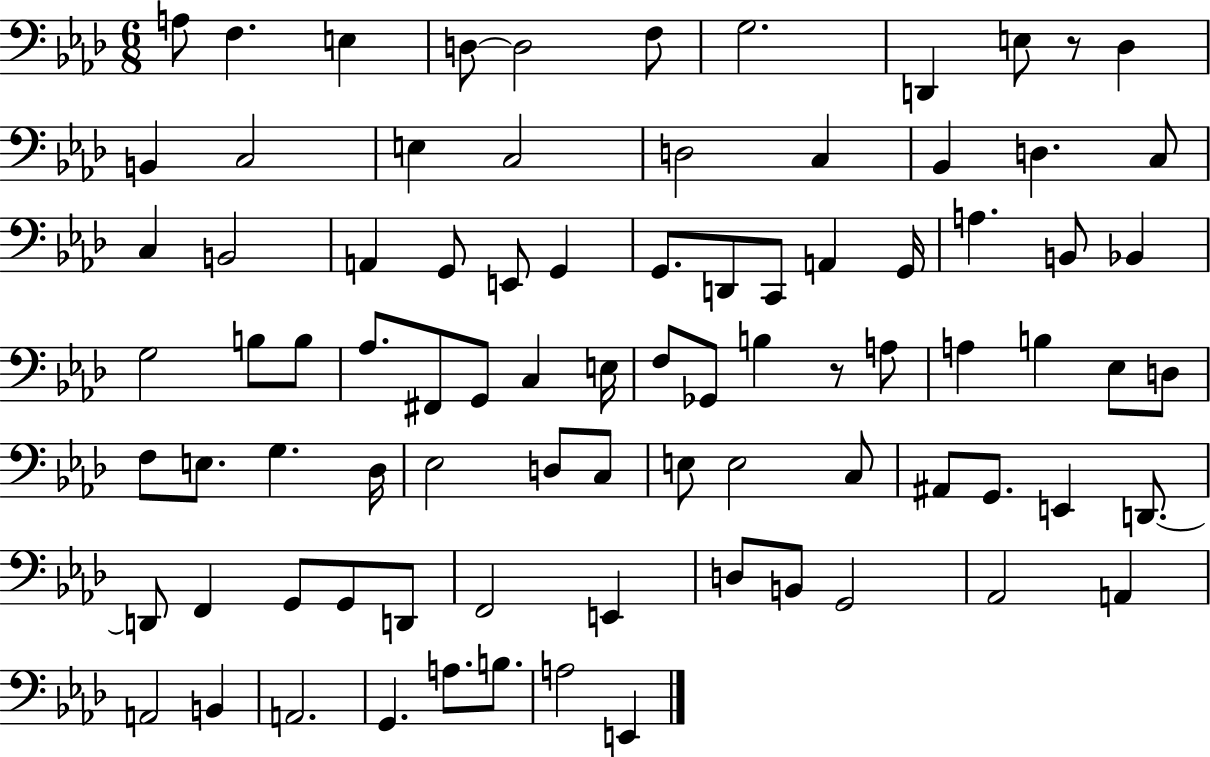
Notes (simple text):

A3/e F3/q. E3/q D3/e D3/h F3/e G3/h. D2/q E3/e R/e Db3/q B2/q C3/h E3/q C3/h D3/h C3/q Bb2/q D3/q. C3/e C3/q B2/h A2/q G2/e E2/e G2/q G2/e. D2/e C2/e A2/q G2/s A3/q. B2/e Bb2/q G3/h B3/e B3/e Ab3/e. F#2/e G2/e C3/q E3/s F3/e Gb2/e B3/q R/e A3/e A3/q B3/q Eb3/e D3/e F3/e E3/e. G3/q. Db3/s Eb3/h D3/e C3/e E3/e E3/h C3/e A#2/e G2/e. E2/q D2/e. D2/e F2/q G2/e G2/e D2/e F2/h E2/q D3/e B2/e G2/h Ab2/h A2/q A2/h B2/q A2/h. G2/q. A3/e. B3/e. A3/h E2/q